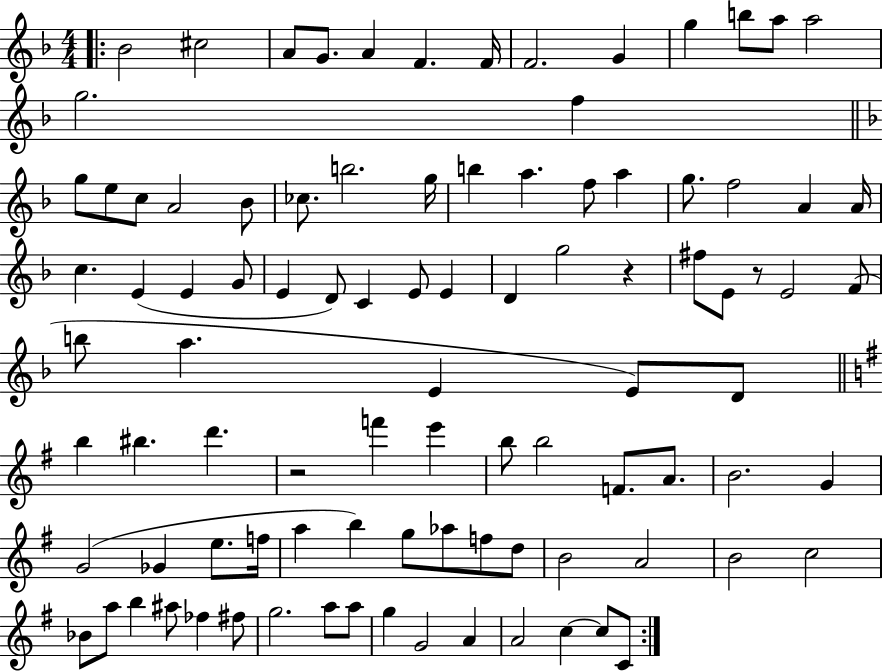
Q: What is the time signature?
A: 4/4